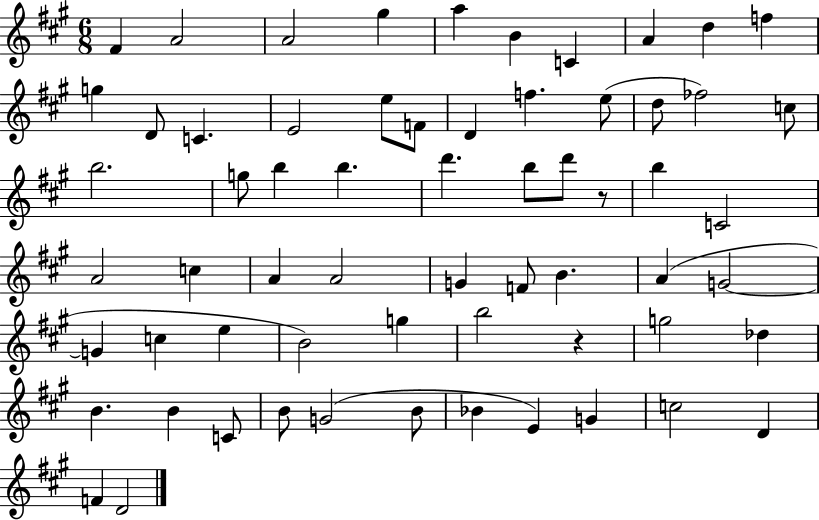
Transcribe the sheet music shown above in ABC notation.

X:1
T:
M:6/8
L:1/8
K:A
F2 A4 | A4 g2 | a2 B2 =C2 | A2 d2 =f2 |
=g2 D =C3 | E4 e =F | D2 =f3 (e | d _f4) =c |
b6 | =g b2 b3 | d'3 b d' z | b2 =C4 |
A4 =c2 | A2 A4 | =G2 =F B3 | (A2 =G4- |
=G2 =c2 e2 | B4) =g2 | b4 z2 | =g4 _d2 |
B3 B2 =C | B (=G4 B | _B2 E2) =G2 | =c4 D2 |
=F2 D4 |]